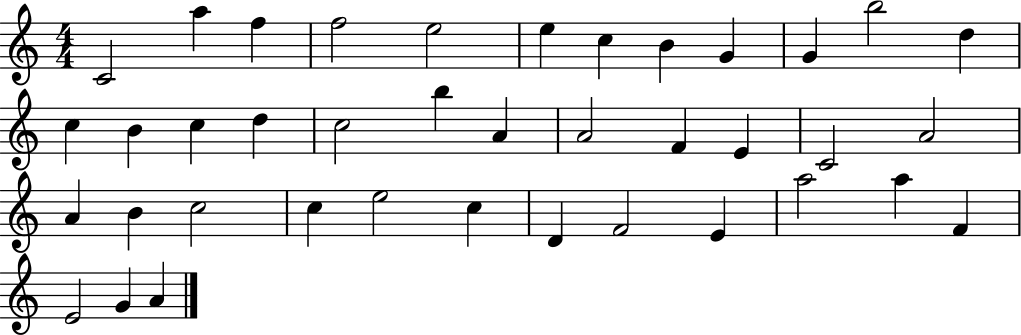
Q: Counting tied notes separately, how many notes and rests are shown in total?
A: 39